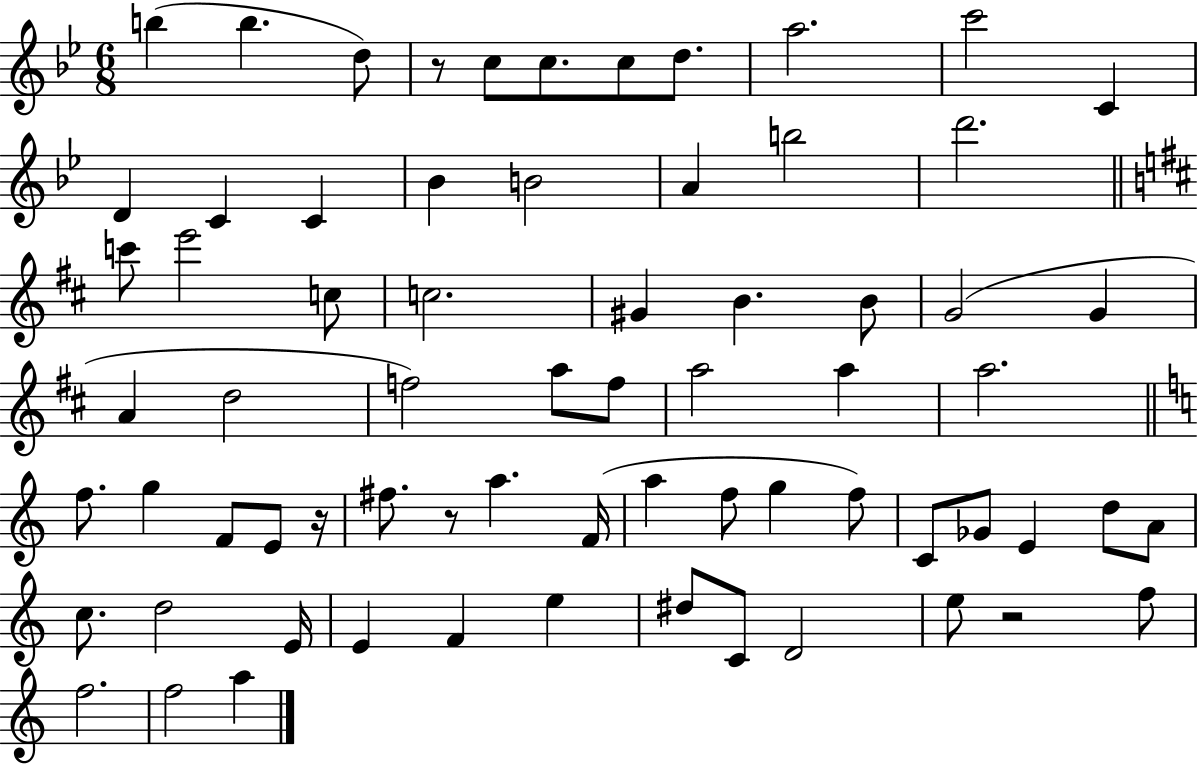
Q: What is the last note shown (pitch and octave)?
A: A5